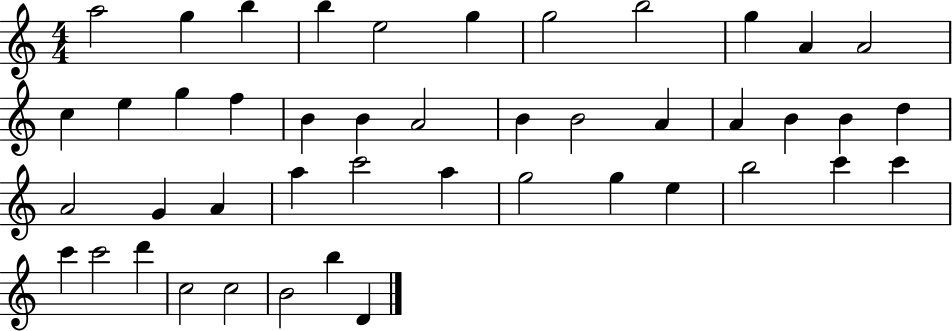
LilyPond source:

{
  \clef treble
  \numericTimeSignature
  \time 4/4
  \key c \major
  a''2 g''4 b''4 | b''4 e''2 g''4 | g''2 b''2 | g''4 a'4 a'2 | \break c''4 e''4 g''4 f''4 | b'4 b'4 a'2 | b'4 b'2 a'4 | a'4 b'4 b'4 d''4 | \break a'2 g'4 a'4 | a''4 c'''2 a''4 | g''2 g''4 e''4 | b''2 c'''4 c'''4 | \break c'''4 c'''2 d'''4 | c''2 c''2 | b'2 b''4 d'4 | \bar "|."
}